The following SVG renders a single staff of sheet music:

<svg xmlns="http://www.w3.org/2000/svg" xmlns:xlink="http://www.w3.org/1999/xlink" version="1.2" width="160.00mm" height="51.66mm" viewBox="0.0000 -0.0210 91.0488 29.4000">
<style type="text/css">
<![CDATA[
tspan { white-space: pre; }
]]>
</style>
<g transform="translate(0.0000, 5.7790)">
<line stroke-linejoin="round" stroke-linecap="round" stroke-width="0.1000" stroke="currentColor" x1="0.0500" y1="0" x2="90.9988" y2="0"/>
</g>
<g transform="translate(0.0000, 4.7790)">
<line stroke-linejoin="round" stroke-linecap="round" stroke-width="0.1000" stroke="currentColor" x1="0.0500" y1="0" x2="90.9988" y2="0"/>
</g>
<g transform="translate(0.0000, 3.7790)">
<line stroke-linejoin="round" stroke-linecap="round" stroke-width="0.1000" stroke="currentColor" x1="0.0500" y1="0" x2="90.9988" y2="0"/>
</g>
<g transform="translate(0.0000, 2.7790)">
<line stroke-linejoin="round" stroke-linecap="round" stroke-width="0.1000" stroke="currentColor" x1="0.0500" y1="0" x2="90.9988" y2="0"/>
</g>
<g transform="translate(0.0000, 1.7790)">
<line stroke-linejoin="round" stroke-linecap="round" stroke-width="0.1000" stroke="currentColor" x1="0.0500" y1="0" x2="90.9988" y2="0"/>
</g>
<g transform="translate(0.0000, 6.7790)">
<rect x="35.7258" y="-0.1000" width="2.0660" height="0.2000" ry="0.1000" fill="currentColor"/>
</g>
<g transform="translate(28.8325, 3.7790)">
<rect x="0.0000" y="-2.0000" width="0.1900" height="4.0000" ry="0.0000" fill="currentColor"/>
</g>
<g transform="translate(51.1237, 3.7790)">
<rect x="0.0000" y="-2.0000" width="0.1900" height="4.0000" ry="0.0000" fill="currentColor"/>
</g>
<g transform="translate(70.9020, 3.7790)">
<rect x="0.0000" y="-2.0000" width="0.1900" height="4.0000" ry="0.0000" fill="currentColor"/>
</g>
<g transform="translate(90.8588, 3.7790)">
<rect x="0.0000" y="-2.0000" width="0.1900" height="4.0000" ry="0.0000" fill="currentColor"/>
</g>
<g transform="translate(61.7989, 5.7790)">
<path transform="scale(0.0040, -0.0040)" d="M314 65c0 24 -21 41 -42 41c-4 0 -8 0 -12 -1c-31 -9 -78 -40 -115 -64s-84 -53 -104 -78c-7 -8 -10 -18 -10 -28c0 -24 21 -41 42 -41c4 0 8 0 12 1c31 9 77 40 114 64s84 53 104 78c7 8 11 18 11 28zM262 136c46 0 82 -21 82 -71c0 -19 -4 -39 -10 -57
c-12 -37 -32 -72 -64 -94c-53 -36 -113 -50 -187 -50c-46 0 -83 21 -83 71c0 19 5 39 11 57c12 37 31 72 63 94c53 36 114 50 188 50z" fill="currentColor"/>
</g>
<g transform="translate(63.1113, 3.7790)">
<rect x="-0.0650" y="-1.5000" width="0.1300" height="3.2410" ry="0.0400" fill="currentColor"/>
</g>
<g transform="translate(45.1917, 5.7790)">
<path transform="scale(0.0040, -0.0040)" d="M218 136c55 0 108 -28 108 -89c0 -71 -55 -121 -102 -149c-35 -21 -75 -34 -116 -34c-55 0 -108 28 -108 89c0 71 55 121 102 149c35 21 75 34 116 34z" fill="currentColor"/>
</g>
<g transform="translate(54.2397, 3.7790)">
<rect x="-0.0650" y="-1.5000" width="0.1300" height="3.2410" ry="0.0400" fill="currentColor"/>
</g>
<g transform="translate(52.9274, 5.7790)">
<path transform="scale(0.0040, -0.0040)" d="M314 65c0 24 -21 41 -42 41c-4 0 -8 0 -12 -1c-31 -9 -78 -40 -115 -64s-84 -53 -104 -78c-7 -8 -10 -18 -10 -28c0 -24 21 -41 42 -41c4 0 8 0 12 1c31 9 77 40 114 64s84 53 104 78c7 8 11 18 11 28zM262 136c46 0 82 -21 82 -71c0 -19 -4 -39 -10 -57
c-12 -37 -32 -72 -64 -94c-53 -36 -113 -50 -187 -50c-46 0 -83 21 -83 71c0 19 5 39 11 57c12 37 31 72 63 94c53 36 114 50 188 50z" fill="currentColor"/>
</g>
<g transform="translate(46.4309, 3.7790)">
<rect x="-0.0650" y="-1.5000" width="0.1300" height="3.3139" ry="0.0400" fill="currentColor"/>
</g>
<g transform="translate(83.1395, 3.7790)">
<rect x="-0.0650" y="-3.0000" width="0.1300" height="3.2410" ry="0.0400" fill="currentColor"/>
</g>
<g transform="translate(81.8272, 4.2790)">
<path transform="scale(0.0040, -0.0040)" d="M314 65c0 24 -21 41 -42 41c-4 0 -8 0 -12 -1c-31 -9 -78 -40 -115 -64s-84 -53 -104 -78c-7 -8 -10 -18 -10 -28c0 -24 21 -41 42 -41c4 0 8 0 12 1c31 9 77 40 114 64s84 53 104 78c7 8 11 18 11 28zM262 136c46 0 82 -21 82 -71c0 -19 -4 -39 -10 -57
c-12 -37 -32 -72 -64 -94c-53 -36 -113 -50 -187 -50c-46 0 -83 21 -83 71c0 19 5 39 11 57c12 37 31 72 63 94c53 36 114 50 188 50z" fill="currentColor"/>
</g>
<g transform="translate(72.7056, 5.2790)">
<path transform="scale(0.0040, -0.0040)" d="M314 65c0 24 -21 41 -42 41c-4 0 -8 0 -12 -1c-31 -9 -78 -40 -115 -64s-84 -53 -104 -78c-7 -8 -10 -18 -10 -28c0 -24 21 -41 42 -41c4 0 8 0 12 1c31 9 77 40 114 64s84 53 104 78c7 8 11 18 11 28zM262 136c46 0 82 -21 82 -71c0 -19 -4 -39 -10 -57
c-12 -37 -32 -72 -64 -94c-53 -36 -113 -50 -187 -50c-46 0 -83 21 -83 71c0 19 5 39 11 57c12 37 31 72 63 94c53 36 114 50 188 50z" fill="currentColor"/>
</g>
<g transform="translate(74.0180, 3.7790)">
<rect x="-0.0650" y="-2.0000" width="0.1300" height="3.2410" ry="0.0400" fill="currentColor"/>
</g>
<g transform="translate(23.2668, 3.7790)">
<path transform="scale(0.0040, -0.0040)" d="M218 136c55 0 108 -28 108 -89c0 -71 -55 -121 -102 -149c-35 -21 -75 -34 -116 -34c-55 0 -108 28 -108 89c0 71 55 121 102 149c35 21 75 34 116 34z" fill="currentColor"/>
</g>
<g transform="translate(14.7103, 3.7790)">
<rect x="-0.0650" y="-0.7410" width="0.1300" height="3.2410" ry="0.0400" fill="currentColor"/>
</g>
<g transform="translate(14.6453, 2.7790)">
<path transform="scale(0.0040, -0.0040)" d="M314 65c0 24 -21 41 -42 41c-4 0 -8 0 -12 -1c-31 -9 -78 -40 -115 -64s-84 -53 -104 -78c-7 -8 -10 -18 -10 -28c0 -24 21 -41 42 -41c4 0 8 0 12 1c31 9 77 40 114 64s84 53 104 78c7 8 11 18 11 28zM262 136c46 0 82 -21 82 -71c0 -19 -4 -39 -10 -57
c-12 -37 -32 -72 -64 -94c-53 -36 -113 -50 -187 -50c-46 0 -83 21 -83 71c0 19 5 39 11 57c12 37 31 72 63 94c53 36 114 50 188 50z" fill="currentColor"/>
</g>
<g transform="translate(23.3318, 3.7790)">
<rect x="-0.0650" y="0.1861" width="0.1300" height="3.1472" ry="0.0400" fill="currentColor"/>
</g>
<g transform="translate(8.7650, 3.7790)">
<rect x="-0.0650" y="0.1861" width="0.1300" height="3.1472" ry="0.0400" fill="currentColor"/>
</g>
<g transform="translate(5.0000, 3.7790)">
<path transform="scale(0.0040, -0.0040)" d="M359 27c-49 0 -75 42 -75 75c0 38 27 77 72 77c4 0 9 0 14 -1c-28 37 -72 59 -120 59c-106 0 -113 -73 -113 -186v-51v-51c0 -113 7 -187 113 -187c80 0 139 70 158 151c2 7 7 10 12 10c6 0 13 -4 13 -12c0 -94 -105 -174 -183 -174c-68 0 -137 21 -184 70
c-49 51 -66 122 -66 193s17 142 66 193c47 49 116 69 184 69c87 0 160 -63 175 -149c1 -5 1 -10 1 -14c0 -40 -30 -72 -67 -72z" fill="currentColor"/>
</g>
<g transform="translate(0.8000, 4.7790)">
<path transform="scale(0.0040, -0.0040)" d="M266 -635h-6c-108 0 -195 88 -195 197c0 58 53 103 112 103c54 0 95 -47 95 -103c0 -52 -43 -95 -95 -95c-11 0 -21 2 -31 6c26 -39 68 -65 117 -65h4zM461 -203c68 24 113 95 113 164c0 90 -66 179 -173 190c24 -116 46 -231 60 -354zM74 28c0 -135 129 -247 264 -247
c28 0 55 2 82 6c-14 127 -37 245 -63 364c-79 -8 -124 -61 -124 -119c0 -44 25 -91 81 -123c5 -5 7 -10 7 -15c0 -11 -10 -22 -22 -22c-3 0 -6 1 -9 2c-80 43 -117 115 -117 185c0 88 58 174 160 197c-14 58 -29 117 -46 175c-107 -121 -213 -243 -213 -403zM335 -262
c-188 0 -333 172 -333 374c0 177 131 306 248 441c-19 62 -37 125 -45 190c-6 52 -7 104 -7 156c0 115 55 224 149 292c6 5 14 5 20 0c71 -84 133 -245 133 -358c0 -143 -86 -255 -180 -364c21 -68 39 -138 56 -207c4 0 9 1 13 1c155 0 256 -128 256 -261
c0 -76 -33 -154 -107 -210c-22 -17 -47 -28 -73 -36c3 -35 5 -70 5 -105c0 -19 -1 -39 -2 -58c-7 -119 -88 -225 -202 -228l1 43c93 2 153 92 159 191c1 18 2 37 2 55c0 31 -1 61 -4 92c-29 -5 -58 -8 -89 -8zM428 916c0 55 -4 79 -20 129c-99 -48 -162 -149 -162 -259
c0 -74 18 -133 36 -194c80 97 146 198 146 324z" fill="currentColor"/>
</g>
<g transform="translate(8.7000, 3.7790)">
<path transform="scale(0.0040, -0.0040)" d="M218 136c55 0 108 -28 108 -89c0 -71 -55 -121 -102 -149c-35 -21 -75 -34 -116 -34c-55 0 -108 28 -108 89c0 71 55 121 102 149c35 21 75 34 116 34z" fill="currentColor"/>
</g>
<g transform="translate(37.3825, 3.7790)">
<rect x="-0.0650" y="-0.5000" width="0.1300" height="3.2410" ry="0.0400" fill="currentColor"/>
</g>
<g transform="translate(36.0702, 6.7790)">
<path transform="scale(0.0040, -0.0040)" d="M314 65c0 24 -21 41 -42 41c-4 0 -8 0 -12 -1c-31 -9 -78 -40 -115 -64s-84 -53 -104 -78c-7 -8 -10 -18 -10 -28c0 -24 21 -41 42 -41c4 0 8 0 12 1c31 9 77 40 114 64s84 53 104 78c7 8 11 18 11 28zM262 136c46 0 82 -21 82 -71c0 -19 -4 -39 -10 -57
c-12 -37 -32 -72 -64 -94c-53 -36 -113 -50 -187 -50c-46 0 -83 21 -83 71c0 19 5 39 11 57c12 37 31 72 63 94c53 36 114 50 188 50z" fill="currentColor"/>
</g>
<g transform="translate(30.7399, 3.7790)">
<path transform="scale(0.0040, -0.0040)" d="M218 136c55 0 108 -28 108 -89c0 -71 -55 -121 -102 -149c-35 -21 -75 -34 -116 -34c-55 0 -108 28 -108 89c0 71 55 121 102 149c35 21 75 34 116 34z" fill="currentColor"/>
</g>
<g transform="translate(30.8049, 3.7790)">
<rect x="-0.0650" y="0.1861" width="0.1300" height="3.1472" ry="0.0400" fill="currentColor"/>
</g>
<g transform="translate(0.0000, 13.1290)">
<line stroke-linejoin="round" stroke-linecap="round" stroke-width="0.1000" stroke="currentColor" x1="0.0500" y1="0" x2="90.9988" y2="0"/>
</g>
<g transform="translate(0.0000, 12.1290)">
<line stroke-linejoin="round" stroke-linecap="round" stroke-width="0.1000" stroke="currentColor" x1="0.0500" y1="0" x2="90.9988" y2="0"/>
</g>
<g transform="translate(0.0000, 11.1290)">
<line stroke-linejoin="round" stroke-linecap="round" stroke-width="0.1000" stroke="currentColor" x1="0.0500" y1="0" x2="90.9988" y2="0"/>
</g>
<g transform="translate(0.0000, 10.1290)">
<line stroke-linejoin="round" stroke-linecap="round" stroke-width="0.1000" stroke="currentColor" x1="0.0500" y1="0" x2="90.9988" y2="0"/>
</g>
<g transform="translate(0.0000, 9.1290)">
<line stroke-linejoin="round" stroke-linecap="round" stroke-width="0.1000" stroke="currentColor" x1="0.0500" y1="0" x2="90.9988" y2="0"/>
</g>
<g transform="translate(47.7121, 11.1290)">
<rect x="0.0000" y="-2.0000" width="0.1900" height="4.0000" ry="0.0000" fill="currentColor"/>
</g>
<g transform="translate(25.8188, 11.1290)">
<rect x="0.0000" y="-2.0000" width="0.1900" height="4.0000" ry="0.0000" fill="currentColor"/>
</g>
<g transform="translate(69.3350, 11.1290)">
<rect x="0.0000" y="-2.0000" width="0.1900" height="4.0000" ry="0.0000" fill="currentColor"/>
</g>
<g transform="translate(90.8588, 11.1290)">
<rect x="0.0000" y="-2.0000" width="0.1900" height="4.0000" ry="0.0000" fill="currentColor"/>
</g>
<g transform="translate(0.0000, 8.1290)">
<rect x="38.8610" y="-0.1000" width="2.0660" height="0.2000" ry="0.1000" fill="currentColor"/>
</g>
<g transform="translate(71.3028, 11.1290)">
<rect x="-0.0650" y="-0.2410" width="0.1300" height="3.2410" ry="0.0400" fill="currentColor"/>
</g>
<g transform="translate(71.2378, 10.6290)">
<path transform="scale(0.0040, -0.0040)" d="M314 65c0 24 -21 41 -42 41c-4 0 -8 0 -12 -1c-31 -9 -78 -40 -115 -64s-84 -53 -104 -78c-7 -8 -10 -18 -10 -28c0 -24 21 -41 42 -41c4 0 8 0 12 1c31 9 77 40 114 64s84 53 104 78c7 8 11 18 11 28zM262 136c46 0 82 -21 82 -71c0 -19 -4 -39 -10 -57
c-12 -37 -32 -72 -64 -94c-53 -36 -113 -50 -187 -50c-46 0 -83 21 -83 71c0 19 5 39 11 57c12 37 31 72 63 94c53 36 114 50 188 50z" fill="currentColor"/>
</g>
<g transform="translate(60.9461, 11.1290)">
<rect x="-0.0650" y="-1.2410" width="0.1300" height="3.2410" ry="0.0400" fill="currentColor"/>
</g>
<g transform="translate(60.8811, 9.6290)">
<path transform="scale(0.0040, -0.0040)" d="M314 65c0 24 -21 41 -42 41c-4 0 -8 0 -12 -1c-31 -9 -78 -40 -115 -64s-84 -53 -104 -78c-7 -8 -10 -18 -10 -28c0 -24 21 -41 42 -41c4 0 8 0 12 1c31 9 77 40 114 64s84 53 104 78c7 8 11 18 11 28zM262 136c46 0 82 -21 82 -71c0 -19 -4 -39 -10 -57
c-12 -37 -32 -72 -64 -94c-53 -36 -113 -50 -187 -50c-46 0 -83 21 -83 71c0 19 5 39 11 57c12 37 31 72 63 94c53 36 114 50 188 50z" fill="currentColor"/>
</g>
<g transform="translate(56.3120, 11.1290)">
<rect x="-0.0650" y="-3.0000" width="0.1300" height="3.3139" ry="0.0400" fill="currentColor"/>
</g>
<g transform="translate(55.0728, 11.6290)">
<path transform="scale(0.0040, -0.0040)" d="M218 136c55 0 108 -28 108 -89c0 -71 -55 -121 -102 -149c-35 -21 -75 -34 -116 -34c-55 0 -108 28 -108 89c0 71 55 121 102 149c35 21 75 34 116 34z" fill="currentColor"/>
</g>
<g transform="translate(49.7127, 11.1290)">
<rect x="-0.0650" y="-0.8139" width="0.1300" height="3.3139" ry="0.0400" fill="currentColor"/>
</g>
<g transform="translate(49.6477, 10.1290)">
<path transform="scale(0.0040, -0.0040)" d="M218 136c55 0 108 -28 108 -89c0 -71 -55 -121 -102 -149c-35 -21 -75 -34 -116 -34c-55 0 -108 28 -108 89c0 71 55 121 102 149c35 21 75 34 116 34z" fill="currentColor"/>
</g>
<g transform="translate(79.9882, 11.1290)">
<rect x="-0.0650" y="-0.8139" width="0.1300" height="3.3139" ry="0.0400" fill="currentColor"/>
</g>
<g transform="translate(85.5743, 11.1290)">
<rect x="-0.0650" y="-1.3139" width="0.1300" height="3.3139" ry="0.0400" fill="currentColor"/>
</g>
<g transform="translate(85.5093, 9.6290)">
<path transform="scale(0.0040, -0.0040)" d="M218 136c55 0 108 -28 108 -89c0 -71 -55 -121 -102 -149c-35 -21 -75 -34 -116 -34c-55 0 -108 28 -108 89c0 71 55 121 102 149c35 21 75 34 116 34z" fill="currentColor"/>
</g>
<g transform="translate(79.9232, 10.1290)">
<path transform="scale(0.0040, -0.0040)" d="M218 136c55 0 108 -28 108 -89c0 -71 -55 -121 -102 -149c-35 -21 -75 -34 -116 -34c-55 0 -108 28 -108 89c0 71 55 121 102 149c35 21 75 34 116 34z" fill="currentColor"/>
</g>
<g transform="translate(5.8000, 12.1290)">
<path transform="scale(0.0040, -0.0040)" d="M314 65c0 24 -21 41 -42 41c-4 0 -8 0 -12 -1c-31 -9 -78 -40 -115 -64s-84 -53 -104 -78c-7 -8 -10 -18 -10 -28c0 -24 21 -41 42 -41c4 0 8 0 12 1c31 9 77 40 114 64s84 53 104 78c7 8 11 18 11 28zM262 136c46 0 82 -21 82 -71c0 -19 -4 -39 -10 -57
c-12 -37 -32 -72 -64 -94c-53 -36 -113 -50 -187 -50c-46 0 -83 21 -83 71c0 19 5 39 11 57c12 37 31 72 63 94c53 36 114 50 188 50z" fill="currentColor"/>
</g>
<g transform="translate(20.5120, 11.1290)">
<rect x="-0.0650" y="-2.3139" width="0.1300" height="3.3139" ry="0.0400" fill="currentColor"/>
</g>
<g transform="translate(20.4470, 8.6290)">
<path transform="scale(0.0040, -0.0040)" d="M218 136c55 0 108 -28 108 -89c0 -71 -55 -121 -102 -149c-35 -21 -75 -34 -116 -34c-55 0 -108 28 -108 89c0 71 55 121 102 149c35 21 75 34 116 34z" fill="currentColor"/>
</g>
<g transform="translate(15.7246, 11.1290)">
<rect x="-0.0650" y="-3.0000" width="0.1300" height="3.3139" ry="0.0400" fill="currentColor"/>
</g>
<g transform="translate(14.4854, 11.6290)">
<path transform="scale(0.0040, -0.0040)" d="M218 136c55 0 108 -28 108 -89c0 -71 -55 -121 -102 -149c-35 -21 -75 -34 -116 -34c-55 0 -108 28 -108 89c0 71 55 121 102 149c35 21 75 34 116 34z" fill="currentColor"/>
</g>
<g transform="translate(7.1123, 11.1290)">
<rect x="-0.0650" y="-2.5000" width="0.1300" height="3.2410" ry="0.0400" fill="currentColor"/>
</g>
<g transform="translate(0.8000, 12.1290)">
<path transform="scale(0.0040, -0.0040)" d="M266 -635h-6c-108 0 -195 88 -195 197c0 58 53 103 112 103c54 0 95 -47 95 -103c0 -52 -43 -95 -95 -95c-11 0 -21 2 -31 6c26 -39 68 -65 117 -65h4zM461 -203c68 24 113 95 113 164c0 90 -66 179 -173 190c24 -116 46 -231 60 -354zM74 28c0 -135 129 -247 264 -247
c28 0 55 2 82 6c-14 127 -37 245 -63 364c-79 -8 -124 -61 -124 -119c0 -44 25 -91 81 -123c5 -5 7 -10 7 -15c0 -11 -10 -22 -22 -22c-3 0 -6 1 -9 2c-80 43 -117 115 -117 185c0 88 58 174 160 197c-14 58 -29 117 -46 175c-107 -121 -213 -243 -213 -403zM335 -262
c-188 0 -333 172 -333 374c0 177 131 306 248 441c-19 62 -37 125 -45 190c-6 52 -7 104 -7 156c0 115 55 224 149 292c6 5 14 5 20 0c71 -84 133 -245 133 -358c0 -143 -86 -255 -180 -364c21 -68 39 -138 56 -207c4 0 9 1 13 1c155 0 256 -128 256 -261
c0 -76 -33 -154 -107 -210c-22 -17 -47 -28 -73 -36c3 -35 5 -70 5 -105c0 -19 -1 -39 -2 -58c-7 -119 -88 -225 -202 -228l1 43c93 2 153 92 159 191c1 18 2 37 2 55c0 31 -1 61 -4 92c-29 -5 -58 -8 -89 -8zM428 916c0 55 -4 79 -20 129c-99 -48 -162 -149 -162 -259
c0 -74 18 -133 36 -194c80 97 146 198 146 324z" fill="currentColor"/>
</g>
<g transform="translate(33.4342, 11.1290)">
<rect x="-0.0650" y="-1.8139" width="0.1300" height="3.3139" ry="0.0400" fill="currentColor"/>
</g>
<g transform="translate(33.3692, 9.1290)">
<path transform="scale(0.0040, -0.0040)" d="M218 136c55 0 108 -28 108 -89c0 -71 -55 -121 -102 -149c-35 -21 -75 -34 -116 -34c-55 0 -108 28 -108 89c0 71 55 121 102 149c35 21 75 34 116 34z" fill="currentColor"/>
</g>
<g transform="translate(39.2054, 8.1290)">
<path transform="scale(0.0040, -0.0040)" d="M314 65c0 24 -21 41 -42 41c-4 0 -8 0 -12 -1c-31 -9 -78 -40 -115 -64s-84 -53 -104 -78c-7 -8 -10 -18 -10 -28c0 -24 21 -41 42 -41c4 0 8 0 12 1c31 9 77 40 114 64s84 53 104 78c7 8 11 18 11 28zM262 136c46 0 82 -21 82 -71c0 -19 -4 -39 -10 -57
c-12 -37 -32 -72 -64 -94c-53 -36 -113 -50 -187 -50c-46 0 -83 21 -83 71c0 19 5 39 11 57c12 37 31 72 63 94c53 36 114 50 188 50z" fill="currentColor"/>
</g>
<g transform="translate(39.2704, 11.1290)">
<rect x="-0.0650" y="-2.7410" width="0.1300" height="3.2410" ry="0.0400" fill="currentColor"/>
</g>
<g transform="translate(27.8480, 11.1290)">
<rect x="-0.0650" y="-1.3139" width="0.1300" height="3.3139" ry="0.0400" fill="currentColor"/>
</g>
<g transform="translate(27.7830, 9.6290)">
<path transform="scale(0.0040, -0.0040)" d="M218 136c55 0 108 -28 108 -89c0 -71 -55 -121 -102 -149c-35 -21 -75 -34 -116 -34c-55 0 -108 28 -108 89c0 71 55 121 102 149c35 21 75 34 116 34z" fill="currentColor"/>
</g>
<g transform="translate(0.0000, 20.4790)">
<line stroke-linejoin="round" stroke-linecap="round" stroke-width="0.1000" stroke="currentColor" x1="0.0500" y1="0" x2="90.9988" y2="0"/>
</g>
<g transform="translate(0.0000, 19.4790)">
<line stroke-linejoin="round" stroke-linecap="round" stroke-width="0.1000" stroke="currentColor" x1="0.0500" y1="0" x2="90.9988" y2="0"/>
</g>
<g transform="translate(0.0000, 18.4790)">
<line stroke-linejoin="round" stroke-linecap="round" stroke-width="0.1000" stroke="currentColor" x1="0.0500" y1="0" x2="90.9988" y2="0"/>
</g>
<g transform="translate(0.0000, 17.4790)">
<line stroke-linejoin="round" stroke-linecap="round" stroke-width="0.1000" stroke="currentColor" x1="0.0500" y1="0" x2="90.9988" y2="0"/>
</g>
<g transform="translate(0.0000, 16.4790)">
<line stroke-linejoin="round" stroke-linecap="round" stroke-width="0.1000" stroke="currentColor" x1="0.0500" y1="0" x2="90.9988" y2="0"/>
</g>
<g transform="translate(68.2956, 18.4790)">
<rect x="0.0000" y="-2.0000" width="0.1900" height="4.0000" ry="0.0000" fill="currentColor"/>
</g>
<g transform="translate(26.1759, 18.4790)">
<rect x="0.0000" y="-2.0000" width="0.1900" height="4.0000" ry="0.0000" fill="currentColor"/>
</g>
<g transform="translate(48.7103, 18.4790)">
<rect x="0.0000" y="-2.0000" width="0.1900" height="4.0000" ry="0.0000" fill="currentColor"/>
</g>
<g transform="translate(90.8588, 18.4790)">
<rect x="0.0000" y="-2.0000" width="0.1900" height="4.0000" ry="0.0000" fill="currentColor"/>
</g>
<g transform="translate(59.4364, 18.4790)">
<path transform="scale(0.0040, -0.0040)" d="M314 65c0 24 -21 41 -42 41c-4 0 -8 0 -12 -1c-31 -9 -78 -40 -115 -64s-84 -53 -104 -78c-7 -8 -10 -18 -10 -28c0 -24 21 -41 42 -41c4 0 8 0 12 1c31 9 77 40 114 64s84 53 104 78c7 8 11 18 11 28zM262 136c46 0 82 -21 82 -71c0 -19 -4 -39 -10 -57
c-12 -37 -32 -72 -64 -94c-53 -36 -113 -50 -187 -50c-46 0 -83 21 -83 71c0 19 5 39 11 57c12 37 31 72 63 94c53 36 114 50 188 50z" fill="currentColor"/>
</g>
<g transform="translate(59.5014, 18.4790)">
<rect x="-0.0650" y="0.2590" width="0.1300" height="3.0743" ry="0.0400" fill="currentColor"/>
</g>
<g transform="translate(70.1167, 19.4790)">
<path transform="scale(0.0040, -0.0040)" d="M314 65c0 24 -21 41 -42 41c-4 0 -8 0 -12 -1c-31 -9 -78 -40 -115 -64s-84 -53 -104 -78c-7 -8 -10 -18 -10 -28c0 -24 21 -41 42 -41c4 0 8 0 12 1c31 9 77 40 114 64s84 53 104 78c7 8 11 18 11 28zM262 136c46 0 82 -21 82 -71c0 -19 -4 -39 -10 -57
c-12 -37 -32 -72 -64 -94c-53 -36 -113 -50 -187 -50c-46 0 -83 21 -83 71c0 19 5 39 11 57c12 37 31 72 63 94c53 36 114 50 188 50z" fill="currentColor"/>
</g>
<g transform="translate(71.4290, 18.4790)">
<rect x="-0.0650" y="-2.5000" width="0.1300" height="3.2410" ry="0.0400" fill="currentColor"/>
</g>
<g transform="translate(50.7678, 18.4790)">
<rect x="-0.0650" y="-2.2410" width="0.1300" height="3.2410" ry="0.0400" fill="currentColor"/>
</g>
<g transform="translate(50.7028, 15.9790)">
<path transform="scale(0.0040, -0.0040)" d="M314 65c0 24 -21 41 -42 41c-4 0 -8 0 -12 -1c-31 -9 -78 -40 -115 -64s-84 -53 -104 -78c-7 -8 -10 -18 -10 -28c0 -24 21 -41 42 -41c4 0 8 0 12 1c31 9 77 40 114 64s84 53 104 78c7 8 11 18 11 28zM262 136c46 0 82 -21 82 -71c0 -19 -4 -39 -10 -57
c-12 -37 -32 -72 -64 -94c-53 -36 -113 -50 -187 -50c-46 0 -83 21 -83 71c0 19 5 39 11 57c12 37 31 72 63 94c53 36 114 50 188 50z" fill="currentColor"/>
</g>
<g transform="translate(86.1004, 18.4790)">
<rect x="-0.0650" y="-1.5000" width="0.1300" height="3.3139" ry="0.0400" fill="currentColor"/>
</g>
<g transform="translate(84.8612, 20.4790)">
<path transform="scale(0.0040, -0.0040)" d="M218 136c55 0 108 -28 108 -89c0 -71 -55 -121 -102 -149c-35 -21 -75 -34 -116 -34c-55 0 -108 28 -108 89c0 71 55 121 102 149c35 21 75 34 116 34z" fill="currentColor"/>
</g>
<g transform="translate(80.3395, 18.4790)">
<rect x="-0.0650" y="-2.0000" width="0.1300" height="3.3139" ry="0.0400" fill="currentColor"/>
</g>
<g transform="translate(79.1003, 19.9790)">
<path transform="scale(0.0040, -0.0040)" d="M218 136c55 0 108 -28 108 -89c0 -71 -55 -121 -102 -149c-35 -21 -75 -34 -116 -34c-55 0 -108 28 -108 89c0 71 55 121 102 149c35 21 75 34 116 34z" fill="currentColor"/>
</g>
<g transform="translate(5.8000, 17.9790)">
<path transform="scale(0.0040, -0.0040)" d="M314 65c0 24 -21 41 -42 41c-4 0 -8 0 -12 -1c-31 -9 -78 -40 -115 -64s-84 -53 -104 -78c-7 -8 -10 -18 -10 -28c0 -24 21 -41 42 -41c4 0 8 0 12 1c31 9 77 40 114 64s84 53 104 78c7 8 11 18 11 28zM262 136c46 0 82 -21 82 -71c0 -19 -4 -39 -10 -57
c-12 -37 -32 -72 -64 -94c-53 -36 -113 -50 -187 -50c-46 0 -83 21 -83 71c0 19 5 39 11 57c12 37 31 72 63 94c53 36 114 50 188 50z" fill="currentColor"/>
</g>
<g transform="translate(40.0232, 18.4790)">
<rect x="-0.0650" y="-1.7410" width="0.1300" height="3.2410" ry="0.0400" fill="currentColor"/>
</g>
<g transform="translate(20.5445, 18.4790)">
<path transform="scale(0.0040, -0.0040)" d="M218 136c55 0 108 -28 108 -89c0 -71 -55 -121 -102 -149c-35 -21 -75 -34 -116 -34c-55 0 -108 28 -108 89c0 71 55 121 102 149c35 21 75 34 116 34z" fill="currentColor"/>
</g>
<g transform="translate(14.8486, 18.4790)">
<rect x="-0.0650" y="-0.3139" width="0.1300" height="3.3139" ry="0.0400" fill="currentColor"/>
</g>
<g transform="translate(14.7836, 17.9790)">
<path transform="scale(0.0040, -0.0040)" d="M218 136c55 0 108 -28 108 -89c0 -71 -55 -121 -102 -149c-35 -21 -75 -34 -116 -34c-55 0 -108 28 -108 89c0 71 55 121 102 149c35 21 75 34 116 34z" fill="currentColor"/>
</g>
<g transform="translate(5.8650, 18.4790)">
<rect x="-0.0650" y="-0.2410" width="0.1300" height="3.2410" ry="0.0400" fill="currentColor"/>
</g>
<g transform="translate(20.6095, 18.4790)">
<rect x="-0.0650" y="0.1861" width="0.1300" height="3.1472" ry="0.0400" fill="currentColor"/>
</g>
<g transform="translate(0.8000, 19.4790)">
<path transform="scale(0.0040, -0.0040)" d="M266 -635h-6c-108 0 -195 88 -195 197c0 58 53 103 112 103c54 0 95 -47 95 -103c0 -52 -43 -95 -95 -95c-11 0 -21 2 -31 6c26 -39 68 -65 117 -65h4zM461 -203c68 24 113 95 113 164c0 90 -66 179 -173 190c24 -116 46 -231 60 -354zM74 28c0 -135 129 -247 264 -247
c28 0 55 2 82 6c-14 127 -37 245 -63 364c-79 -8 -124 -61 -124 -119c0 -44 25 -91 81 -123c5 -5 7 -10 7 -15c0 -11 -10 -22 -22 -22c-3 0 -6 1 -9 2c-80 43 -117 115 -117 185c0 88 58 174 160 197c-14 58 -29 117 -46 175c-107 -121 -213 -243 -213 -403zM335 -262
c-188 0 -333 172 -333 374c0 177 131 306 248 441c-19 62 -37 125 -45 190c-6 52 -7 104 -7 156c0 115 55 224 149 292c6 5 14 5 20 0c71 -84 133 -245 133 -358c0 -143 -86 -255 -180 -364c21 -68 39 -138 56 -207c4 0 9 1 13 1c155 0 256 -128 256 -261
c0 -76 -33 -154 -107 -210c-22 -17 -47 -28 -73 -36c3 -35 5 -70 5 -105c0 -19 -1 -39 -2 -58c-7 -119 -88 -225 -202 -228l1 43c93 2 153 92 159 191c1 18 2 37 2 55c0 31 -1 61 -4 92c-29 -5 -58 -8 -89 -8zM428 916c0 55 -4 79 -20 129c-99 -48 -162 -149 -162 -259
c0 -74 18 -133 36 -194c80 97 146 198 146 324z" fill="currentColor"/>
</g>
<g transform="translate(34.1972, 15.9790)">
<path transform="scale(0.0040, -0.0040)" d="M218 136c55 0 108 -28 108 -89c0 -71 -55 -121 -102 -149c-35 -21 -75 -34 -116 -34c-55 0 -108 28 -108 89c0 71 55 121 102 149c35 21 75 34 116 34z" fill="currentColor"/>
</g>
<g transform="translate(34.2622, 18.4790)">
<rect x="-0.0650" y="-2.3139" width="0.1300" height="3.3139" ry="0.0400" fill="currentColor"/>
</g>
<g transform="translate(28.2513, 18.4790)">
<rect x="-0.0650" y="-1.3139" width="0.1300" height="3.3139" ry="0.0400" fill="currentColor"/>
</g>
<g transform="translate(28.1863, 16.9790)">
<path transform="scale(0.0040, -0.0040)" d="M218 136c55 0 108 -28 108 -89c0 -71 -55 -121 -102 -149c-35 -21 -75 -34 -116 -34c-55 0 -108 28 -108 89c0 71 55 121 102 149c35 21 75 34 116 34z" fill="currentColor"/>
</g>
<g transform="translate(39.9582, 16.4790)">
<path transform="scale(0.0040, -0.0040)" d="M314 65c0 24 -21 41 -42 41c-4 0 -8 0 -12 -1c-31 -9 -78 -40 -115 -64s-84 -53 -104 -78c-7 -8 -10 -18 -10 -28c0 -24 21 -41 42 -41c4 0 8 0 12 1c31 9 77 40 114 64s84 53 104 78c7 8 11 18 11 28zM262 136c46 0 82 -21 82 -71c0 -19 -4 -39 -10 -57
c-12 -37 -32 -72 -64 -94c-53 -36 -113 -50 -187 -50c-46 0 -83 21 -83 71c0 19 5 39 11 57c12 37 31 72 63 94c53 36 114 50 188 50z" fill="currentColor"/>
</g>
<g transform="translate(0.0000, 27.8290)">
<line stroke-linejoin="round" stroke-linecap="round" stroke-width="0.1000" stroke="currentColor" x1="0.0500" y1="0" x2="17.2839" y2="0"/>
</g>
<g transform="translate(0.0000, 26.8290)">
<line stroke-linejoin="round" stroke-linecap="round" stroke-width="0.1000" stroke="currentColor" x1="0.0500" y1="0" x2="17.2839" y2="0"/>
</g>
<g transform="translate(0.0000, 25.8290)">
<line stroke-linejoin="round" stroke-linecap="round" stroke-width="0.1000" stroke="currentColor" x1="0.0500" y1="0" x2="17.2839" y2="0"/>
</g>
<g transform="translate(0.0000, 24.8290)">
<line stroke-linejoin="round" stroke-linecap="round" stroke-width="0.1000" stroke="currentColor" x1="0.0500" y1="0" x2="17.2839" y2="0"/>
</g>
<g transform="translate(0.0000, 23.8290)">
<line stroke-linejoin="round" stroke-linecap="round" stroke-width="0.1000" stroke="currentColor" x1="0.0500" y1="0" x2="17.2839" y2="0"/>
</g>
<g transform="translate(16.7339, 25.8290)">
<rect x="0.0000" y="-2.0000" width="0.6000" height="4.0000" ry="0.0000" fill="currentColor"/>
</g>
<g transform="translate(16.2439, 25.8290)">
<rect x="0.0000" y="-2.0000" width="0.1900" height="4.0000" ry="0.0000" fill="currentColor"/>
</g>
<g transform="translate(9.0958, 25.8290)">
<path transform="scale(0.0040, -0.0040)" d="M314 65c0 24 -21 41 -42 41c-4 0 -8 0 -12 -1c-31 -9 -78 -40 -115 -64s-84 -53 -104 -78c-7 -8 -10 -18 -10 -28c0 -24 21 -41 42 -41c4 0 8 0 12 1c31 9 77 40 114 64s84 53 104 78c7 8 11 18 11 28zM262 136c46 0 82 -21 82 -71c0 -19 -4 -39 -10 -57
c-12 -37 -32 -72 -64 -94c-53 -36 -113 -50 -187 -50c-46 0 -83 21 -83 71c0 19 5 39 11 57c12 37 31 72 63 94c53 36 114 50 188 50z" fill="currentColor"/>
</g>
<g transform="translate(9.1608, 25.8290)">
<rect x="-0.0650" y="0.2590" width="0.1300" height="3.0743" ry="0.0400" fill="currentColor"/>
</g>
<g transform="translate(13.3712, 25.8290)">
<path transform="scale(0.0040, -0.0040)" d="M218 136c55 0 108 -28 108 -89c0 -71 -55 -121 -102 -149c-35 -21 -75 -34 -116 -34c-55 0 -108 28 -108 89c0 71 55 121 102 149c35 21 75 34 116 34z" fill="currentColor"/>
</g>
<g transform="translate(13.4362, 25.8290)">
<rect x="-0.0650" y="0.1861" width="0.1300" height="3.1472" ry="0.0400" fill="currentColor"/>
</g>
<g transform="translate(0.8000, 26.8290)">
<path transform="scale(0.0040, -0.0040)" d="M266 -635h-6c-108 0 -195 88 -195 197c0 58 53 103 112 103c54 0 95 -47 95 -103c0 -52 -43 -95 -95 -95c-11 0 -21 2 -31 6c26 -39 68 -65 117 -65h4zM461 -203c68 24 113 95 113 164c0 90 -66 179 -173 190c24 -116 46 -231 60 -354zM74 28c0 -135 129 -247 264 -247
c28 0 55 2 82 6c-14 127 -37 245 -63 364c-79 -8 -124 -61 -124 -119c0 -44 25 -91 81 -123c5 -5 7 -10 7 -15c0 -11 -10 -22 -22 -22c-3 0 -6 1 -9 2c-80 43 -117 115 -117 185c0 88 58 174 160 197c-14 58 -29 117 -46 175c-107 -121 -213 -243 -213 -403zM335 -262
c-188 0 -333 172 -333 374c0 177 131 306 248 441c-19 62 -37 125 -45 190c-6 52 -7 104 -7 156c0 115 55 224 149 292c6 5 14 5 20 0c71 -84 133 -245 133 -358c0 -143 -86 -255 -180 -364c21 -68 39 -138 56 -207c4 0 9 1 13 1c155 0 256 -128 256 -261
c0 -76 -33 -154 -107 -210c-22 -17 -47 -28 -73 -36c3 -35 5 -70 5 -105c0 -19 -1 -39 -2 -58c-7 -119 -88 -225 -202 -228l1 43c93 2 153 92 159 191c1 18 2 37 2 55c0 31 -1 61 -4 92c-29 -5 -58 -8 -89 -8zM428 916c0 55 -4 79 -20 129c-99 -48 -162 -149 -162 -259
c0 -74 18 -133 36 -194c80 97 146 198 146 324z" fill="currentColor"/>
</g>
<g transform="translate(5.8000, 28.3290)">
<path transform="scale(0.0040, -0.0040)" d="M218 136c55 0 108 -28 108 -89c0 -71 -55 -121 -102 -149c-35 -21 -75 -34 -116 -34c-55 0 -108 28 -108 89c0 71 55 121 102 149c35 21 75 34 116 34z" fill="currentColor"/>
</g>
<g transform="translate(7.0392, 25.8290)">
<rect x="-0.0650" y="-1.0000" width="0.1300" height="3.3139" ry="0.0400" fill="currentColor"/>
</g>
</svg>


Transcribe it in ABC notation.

X:1
T:
M:C
L:1/8
K:C
B2 d4 B2 | B2 C4 E2 | E4 E4 | F4 A4 |
G4 A2 g2 | e2 f2 a4 | d2 A2 e4 | c4 d2 e2 |
c4 c2 B2 | e2 g2 f4 | g4 B4 | G4 F2 E2 |
D2 B4 B2 |]